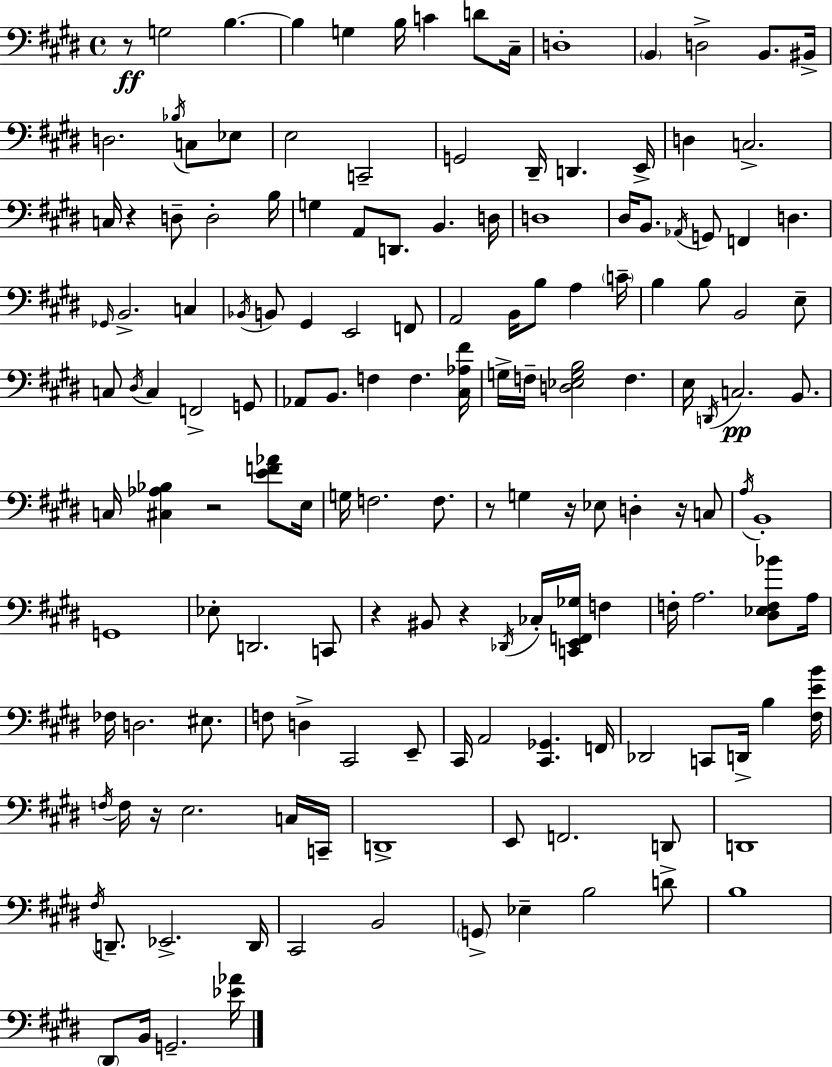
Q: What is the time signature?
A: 4/4